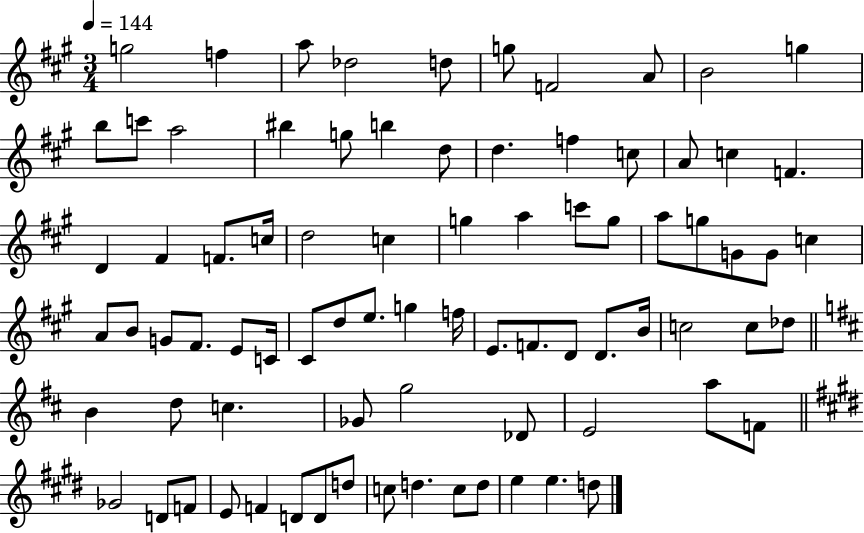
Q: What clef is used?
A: treble